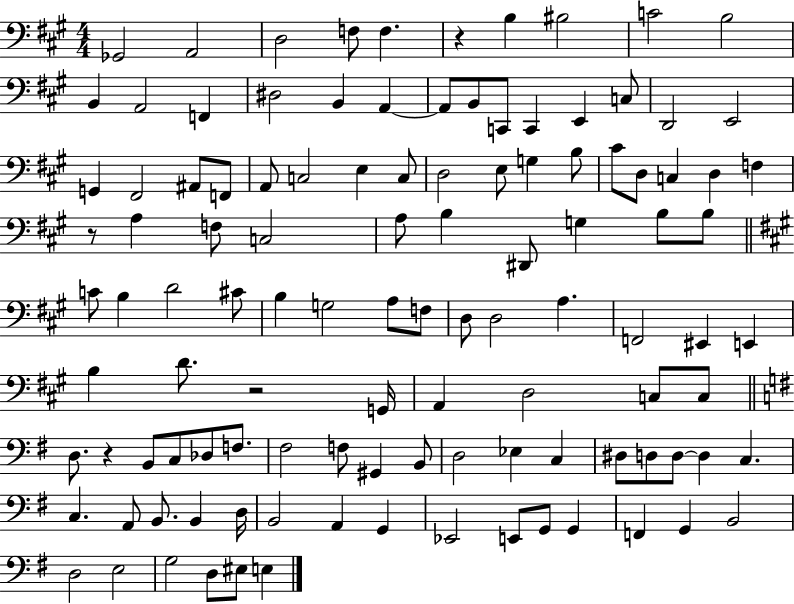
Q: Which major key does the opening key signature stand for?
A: A major